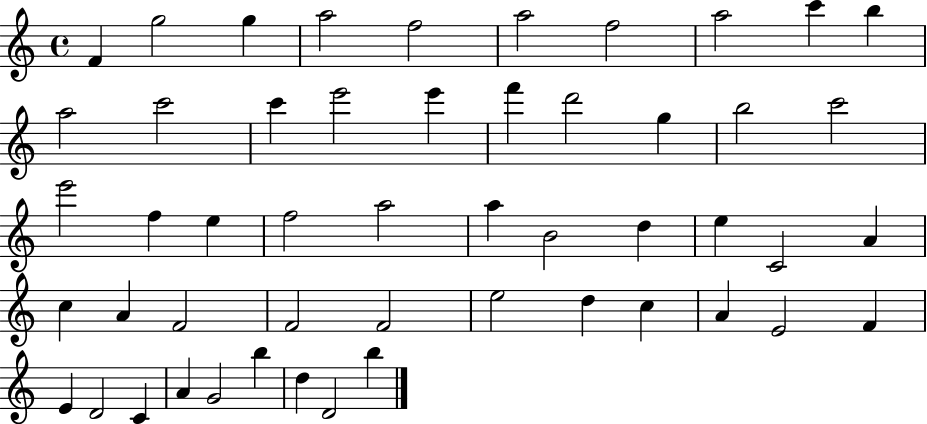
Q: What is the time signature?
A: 4/4